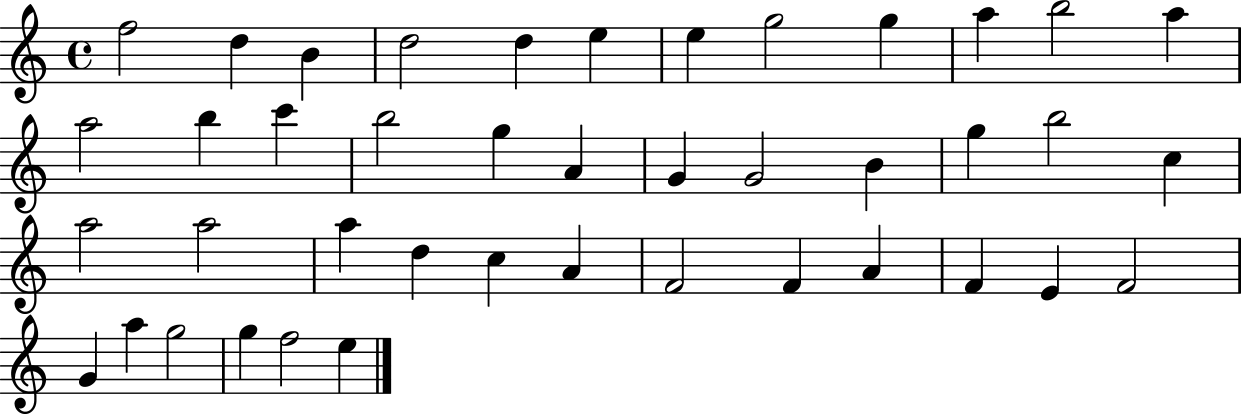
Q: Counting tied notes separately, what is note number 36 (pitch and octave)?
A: F4